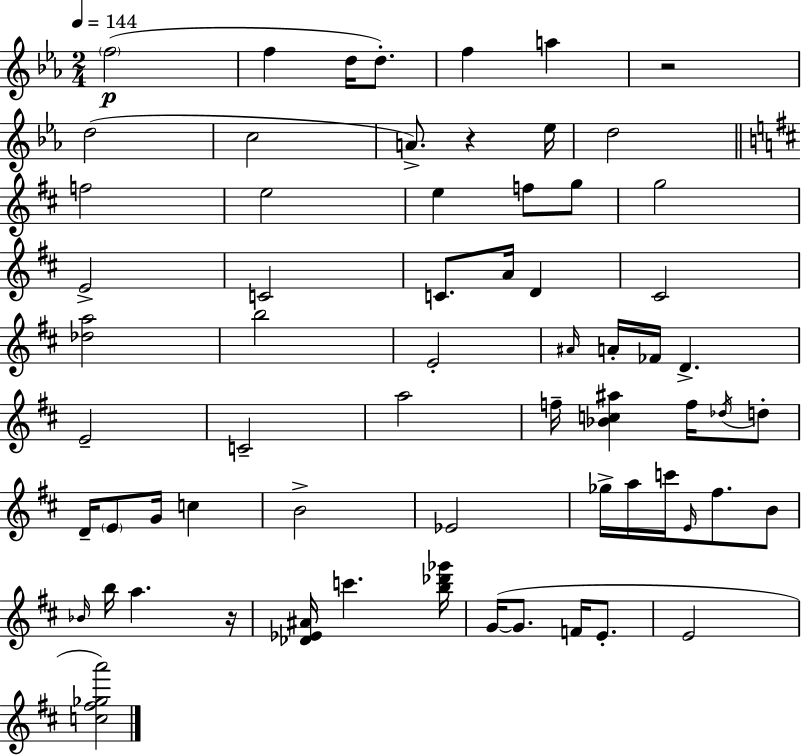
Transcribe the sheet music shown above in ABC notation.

X:1
T:
M:2/4
L:1/8
Q:1/4=144
K:Eb
(!p!f4 | f2 d/2 .d3/2) | f2 =a2 | z4 |
(d4 | c4 | !accent!=A3/2) z2 e/2 | d4 ||
K:D
=f4 | e4 | e2 =f g | g4 |
!accent!E4 | =C4 | =C3/2 A/2 D2 | C4 |
[_da]4 | b4 | .E4 | {^A/2} .=A/2 _F/2 !accent!D3 |
!tenuto!E4 | !tenuto!=C4 | a4 | !tenuto!=f/2 [_B=c^a]2 =f/2 {/_d/2} .=d |
!tenuto!D/2 E G/2 =c2 | !accent!B4 | _E4 | !accent!_g/2 a/2 =c'/2 {E/2} f3/2 B |
{_B/2} =b/2 a3 z/2 | [_D_E^A]/2 =c'3 [b_d'_g']/2 | (G/2- G3/2 =F/2 .E3/2 | E4 |
[=cf_ga']4) |]